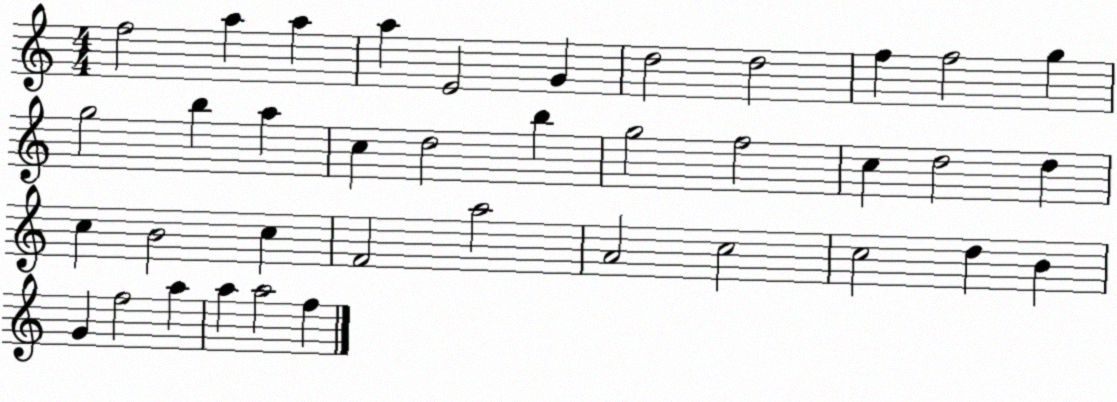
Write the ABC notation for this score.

X:1
T:
M:4/4
L:1/8
K:C
f4 a2 a2 | a2 E4 G2 | d4 d4 | f2 f4 g2 |
g4 b2 a2 | c2 d4 b2 | g4 f4 | c2 d4 d2 |
c2 B4 c2 | F4 a4 | A4 c4 | c4 d2 B2 |
G2 f4 a2 | a2 a4 f2 |]